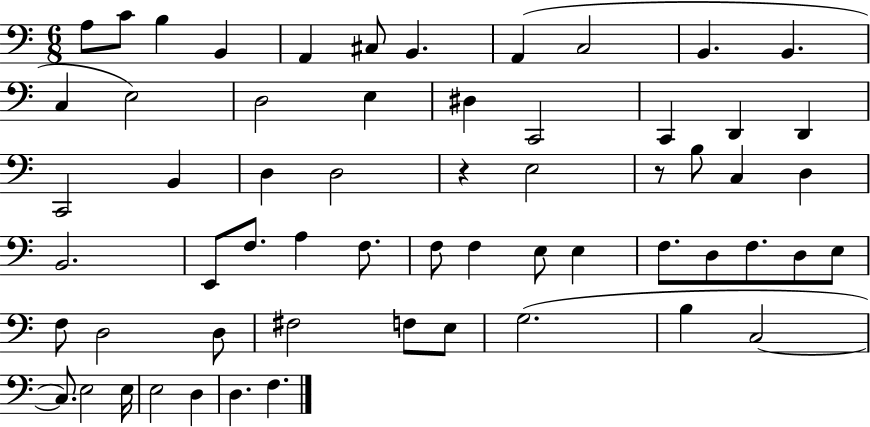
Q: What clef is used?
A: bass